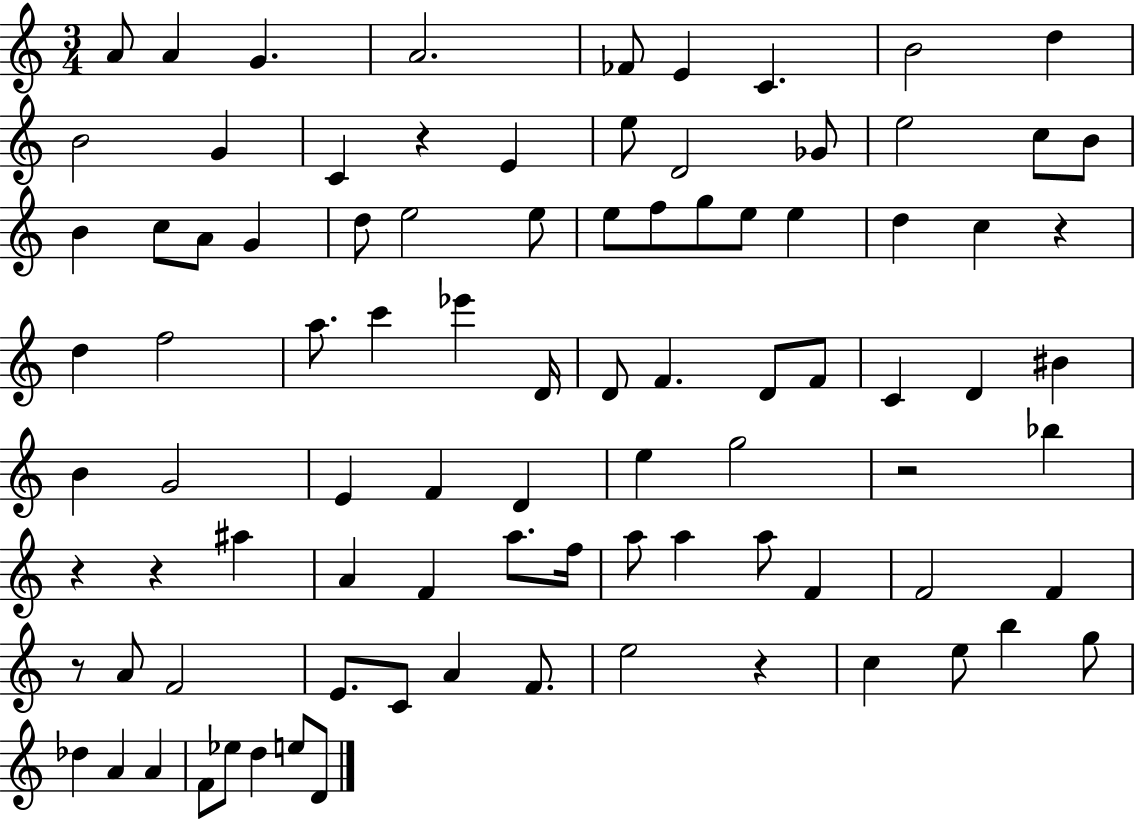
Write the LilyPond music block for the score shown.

{
  \clef treble
  \numericTimeSignature
  \time 3/4
  \key c \major
  a'8 a'4 g'4. | a'2. | fes'8 e'4 c'4. | b'2 d''4 | \break b'2 g'4 | c'4 r4 e'4 | e''8 d'2 ges'8 | e''2 c''8 b'8 | \break b'4 c''8 a'8 g'4 | d''8 e''2 e''8 | e''8 f''8 g''8 e''8 e''4 | d''4 c''4 r4 | \break d''4 f''2 | a''8. c'''4 ees'''4 d'16 | d'8 f'4. d'8 f'8 | c'4 d'4 bis'4 | \break b'4 g'2 | e'4 f'4 d'4 | e''4 g''2 | r2 bes''4 | \break r4 r4 ais''4 | a'4 f'4 a''8. f''16 | a''8 a''4 a''8 f'4 | f'2 f'4 | \break r8 a'8 f'2 | e'8. c'8 a'4 f'8. | e''2 r4 | c''4 e''8 b''4 g''8 | \break des''4 a'4 a'4 | f'8 ees''8 d''4 e''8 d'8 | \bar "|."
}